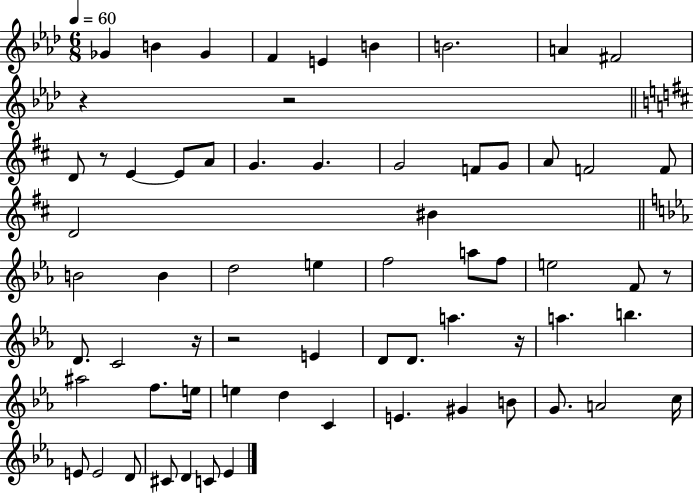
X:1
T:
M:6/8
L:1/8
Q:1/4=60
K:Ab
_G2 =B2 _G2 | F2 =E2 =B2 | =B6 | =A2 ^F4 |
z2 z4 ||
K:Bm
D z E2- E A | G3 G3 | G4 =F G | A =F4 =F |
D4 ^B2 ||
K:Eb
=B4 =B2 | d4 =e2 | f4 =a f | =e4 F z |
D3/2 C4 z/2 | z4 =E2 | D D3/2 =a3 z/2 | =a3 =b3 |
^a4 f3/2 =e/2 | =e2 d2 C2 | =E3 ^G2 =B | G3/2 =A4 c/2 |
=E =E4 D | ^C D2 =C E2 |]